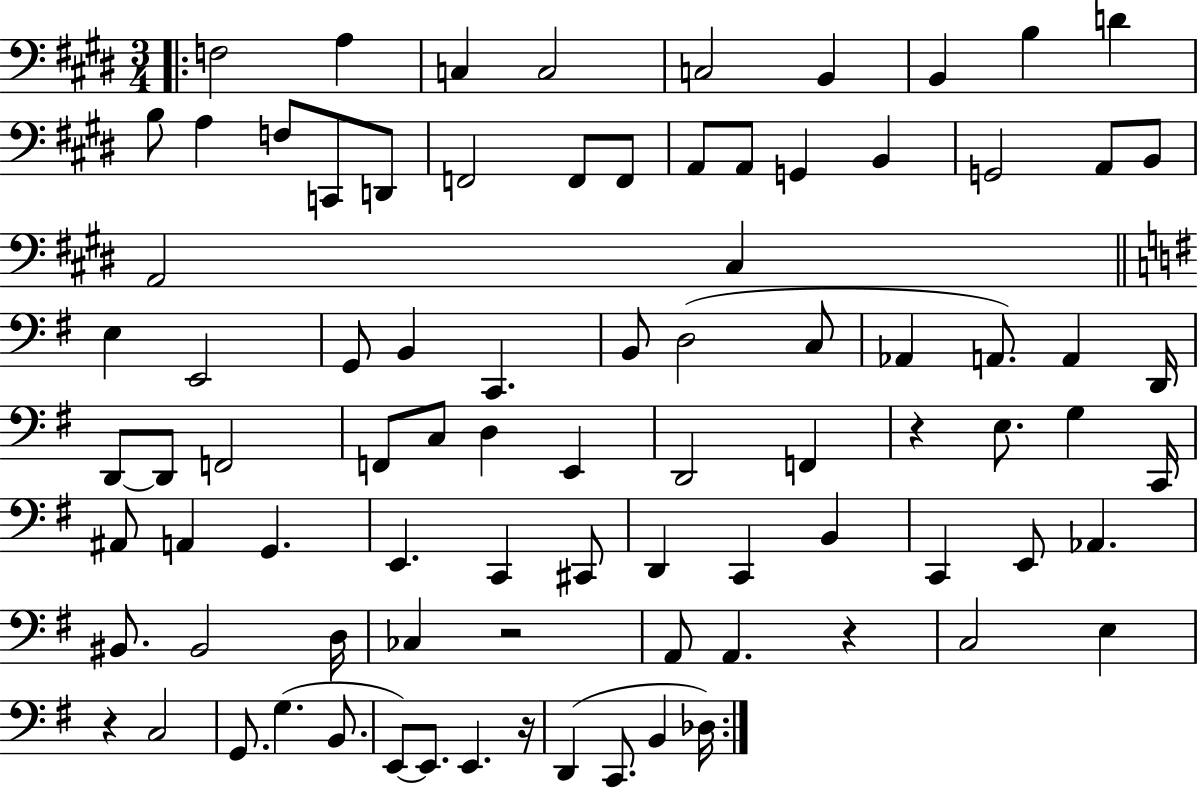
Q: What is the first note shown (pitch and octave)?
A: F3